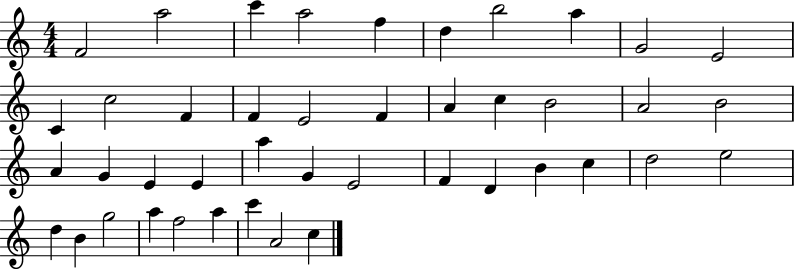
F4/h A5/h C6/q A5/h F5/q D5/q B5/h A5/q G4/h E4/h C4/q C5/h F4/q F4/q E4/h F4/q A4/q C5/q B4/h A4/h B4/h A4/q G4/q E4/q E4/q A5/q G4/q E4/h F4/q D4/q B4/q C5/q D5/h E5/h D5/q B4/q G5/h A5/q F5/h A5/q C6/q A4/h C5/q